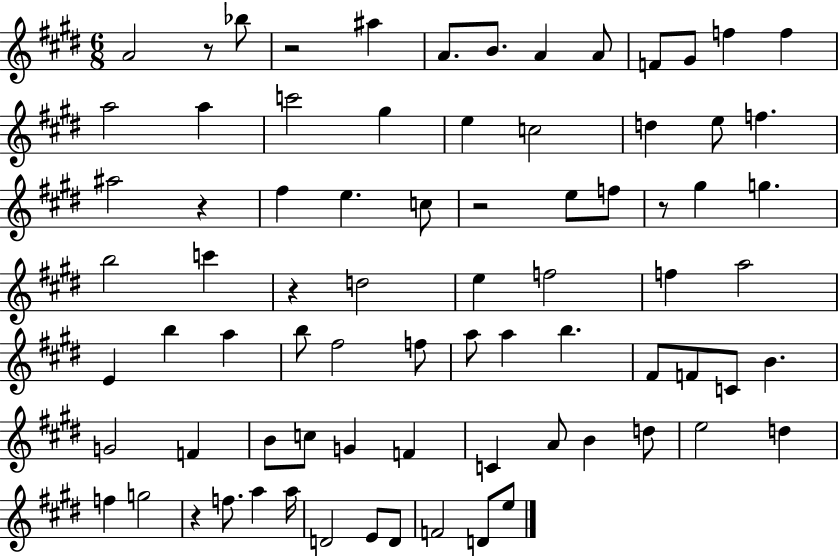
{
  \clef treble
  \numericTimeSignature
  \time 6/8
  \key e \major
  a'2 r8 bes''8 | r2 ais''4 | a'8. b'8. a'4 a'8 | f'8 gis'8 f''4 f''4 | \break a''2 a''4 | c'''2 gis''4 | e''4 c''2 | d''4 e''8 f''4. | \break ais''2 r4 | fis''4 e''4. c''8 | r2 e''8 f''8 | r8 gis''4 g''4. | \break b''2 c'''4 | r4 d''2 | e''4 f''2 | f''4 a''2 | \break e'4 b''4 a''4 | b''8 fis''2 f''8 | a''8 a''4 b''4. | fis'8 f'8 c'8 b'4. | \break g'2 f'4 | b'8 c''8 g'4 f'4 | c'4 a'8 b'4 d''8 | e''2 d''4 | \break f''4 g''2 | r4 f''8. a''4 a''16 | d'2 e'8 d'8 | f'2 d'8 e''8 | \break \bar "|."
}